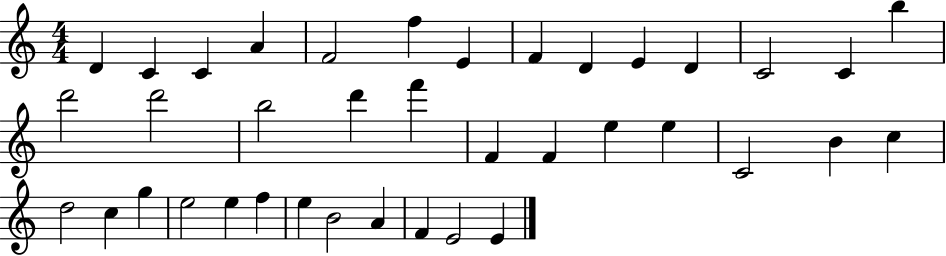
D4/q C4/q C4/q A4/q F4/h F5/q E4/q F4/q D4/q E4/q D4/q C4/h C4/q B5/q D6/h D6/h B5/h D6/q F6/q F4/q F4/q E5/q E5/q C4/h B4/q C5/q D5/h C5/q G5/q E5/h E5/q F5/q E5/q B4/h A4/q F4/q E4/h E4/q